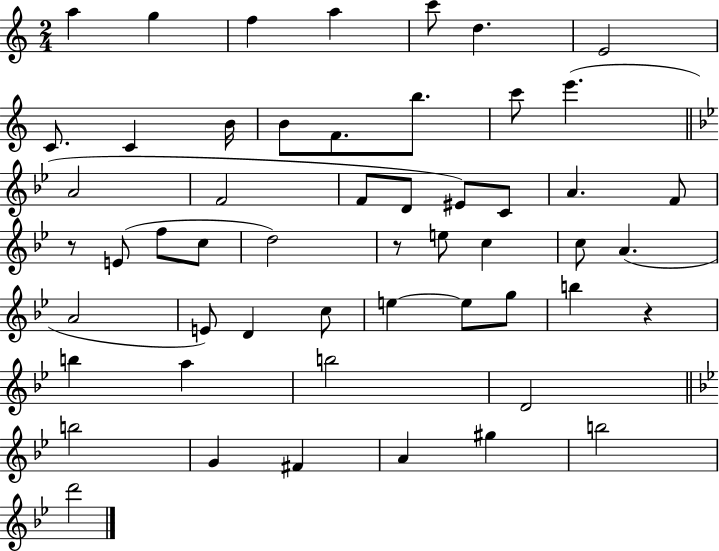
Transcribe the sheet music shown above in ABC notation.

X:1
T:
M:2/4
L:1/8
K:C
a2 g2 | f2 a2 | c' d3 | E4 |
C3/2 C2 B/2 | B F3/2 b3/2 | c' (e'3 ||
K:Bb
A4 | F4 | F D ^E) C | A3 F |
z (=E f c | d4) | z =e c2 | c (A3 |
A4 | =E) D2 c | =e2- =e g | =b2 z2 |
=b2 a2 | =b4 | D4 ||
K:Bb
=b4 | G2 ^F2 | A2 ^g2 | =b4 |
d'4 |]